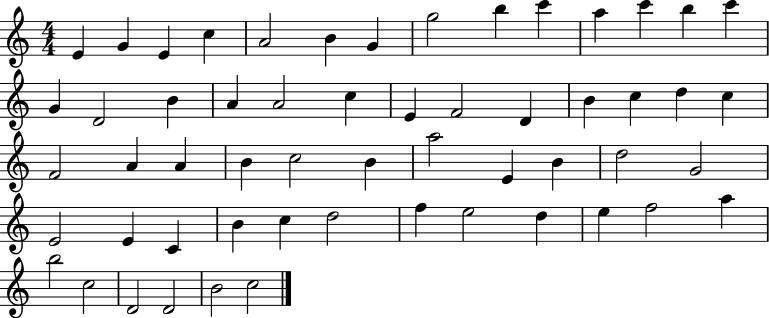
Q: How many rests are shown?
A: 0